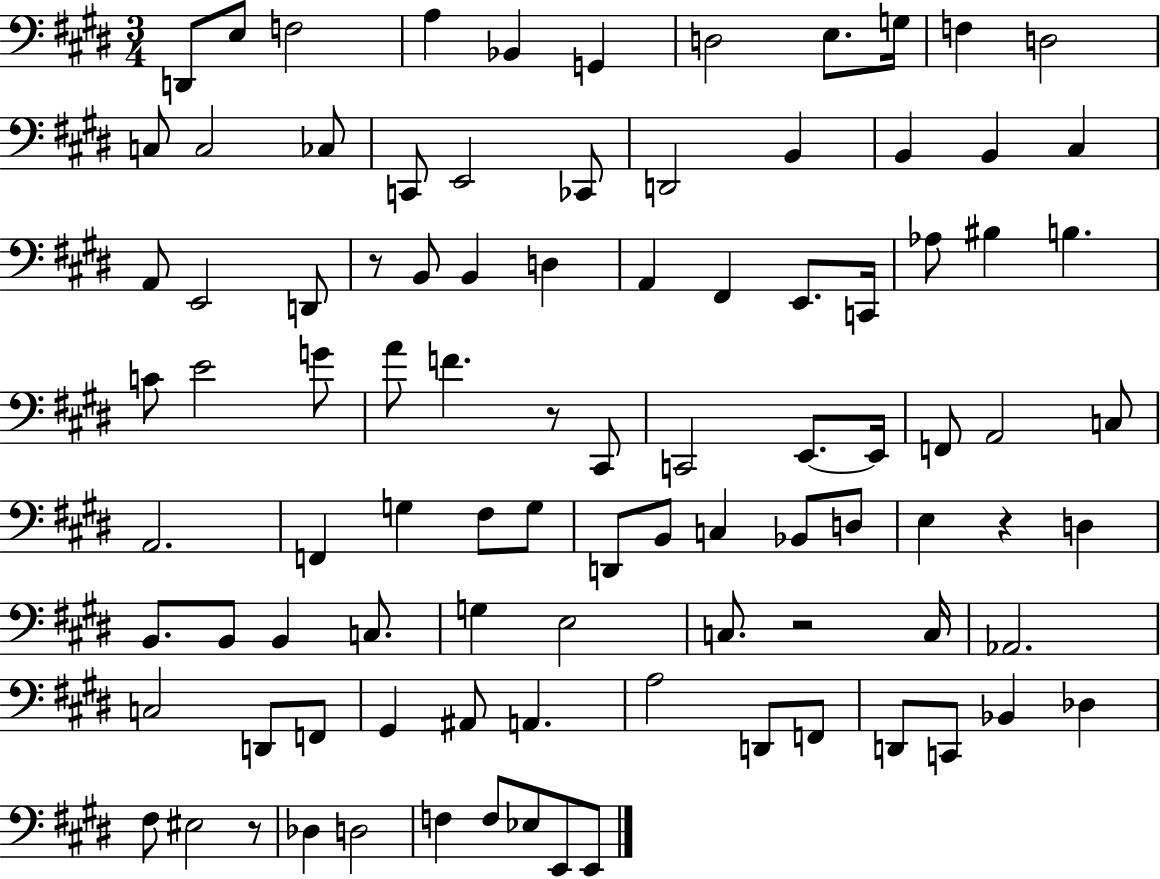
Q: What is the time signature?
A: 3/4